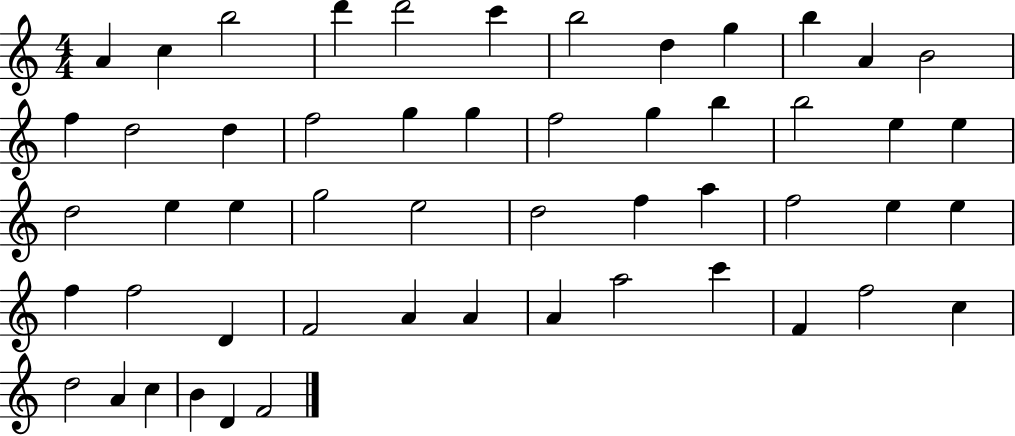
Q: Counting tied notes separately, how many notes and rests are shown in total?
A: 53